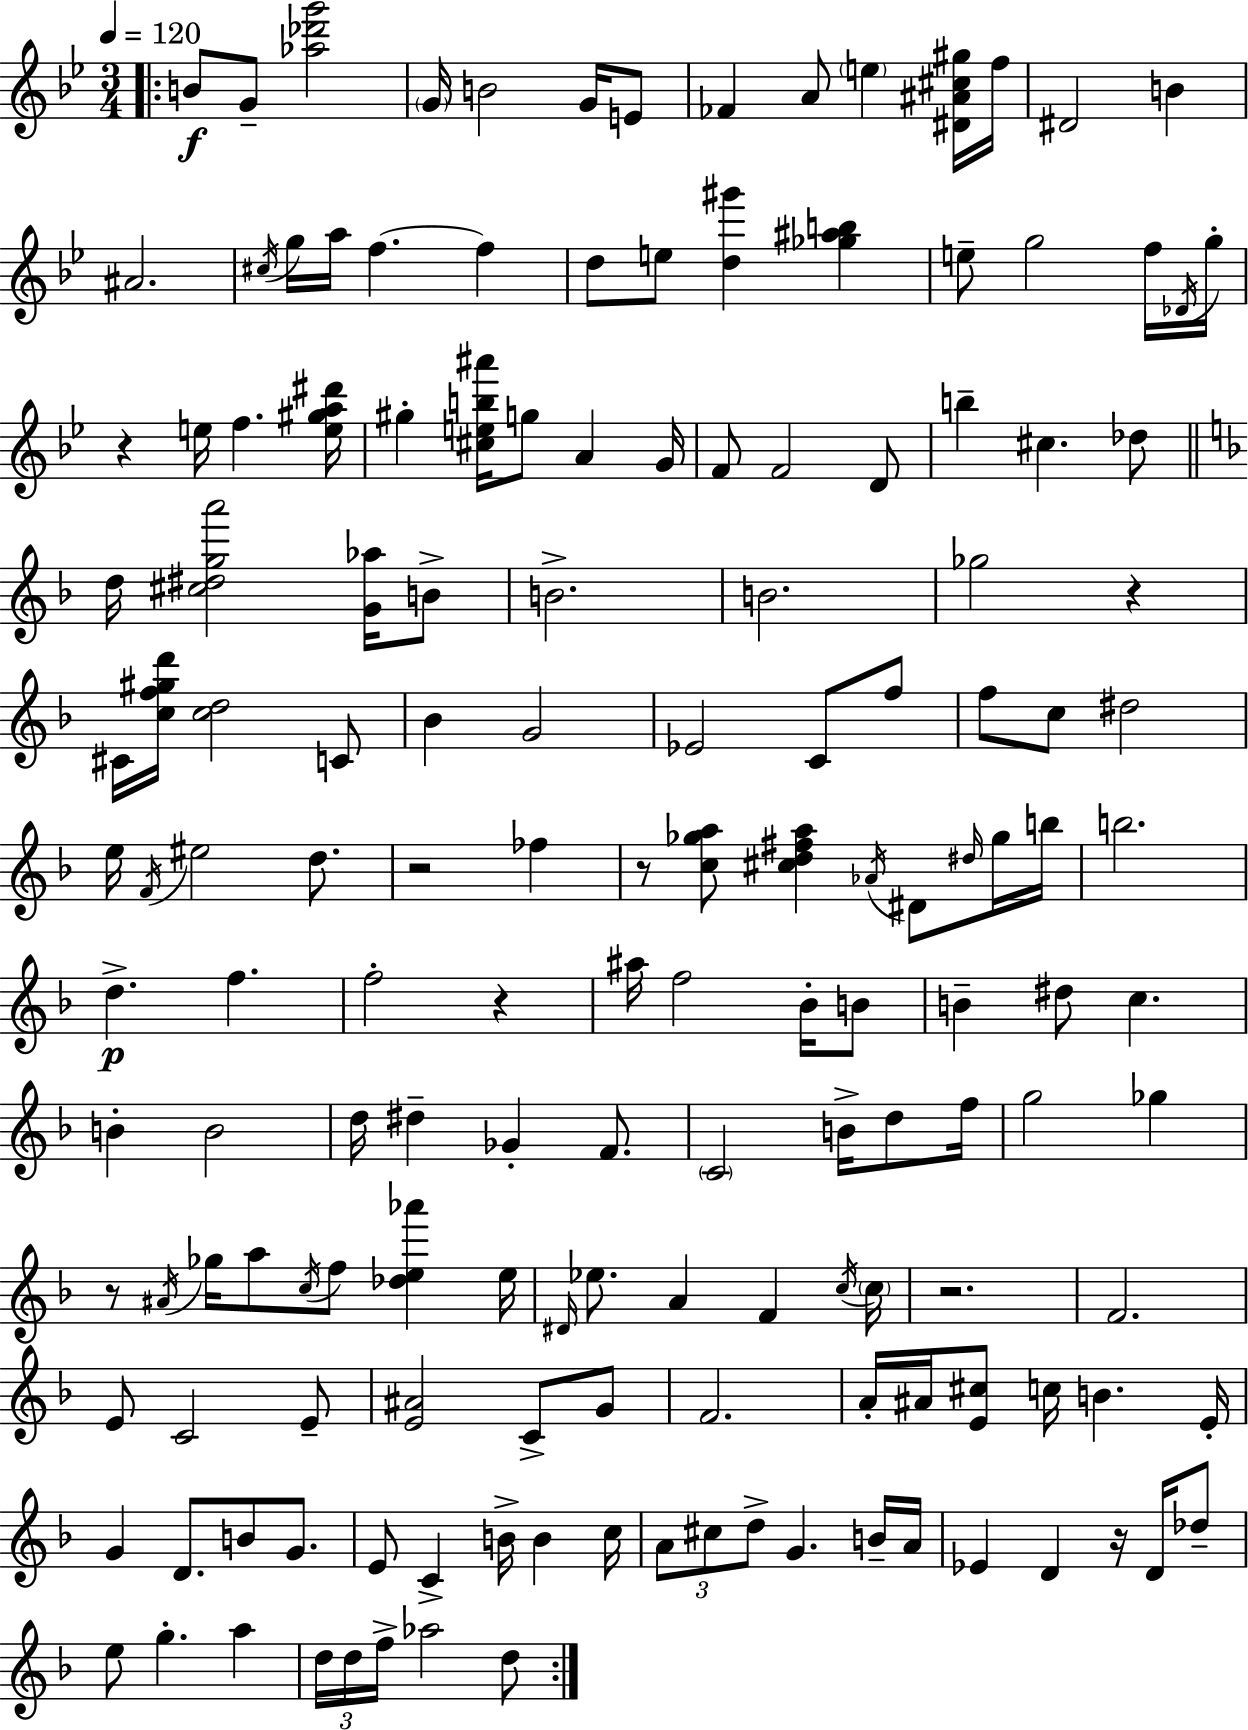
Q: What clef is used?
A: treble